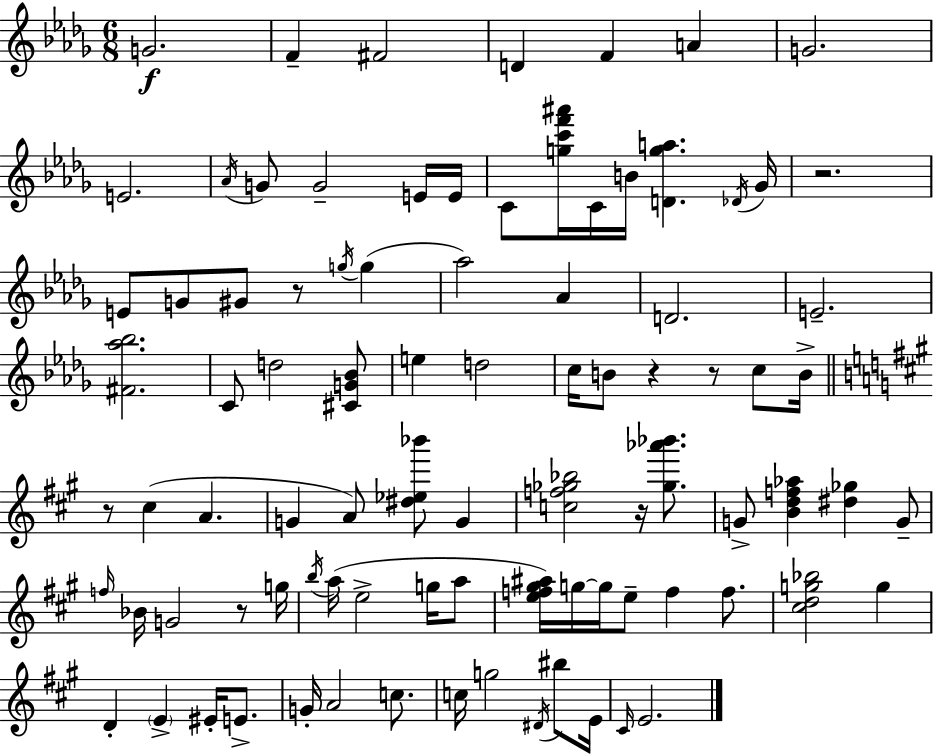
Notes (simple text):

G4/h. F4/q F#4/h D4/q F4/q A4/q G4/h. E4/h. {Ab4/s} G4/e G4/h E4/s E4/s C4/e [G5,C6,F6,A#6]/s C4/s B4/s [D4,G5,A5]/q. {Db4/s} Gb4/s R/h. E4/e G4/e G#4/e R/e {G5/s} G5/q Ab5/h Ab4/q D4/h. E4/h. [F#4,Ab5,Bb5]/h. C4/e D5/h [C#4,G4,Bb4]/e E5/q D5/h C5/s B4/e R/q R/e C5/e B4/s R/e C#5/q A4/q. G4/q A4/e [D#5,Eb5,Bb6]/e G4/q [C5,F5,Gb5,Bb5]/h R/s [Gb5,Ab6,Bb6]/e. G4/e [B4,D5,F5,Ab5]/q [D#5,Gb5]/q G4/e {F5/s} Bb4/s G4/h R/e G5/s {B5/s} A5/s E5/h G5/s A5/e [E5,F5,G#5,A#5]/s G5/s G5/s E5/e F5/q F5/e. [C#5,D5,G5,Bb5]/h G5/q D4/q E4/q E#4/s E4/e. G4/s A4/h C5/e. C5/s G5/h {D#4/s} B#5/e E4/s {C#4/s} E4/h.